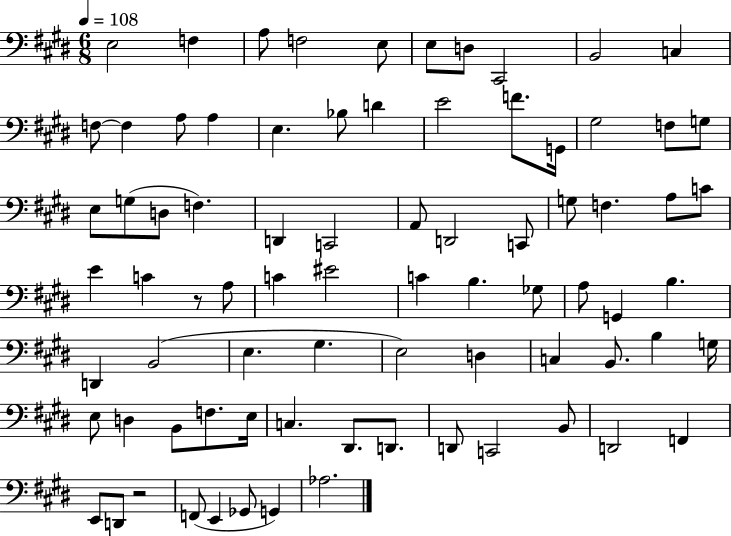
E3/h F3/q A3/e F3/h E3/e E3/e D3/e C#2/h B2/h C3/q F3/e F3/q A3/e A3/q E3/q. Bb3/e D4/q E4/h F4/e. G2/s G#3/h F3/e G3/e E3/e G3/e D3/e F3/q. D2/q C2/h A2/e D2/h C2/e G3/e F3/q. A3/e C4/e E4/q C4/q R/e A3/e C4/q E#4/h C4/q B3/q. Gb3/e A3/e G2/q B3/q. D2/q B2/h E3/q. G#3/q. E3/h D3/q C3/q B2/e. B3/q G3/s E3/e D3/q B2/e F3/e. E3/s C3/q. D#2/e. D2/e. D2/e C2/h B2/e D2/h F2/q E2/e D2/e R/h F2/e E2/q Gb2/e G2/q Ab3/h.